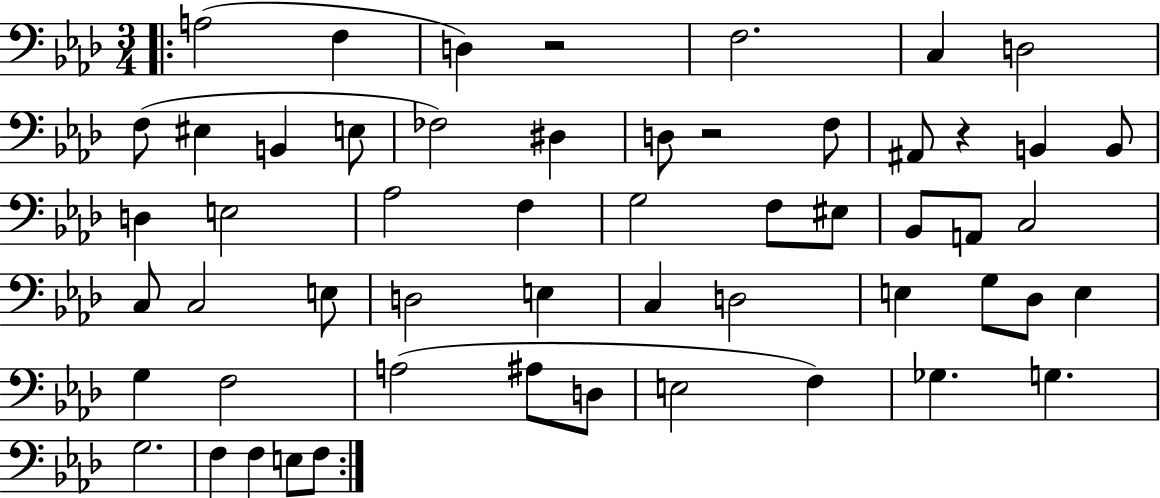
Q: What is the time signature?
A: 3/4